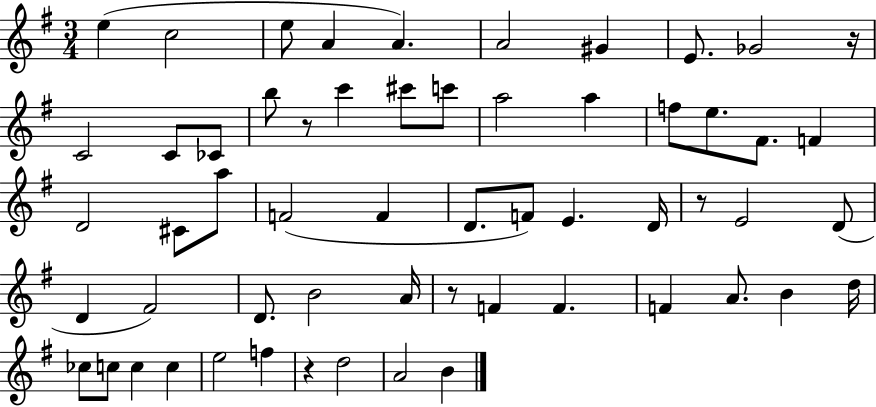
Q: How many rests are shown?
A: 5